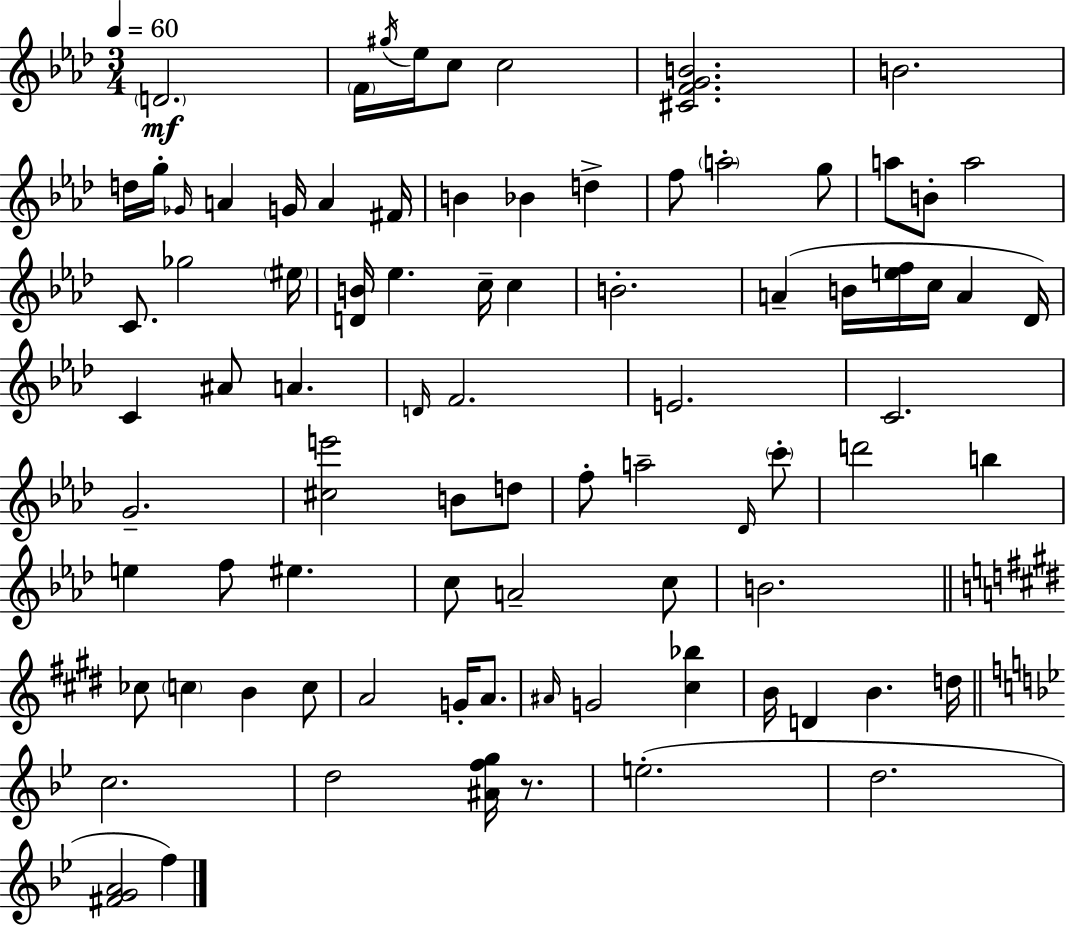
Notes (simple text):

D4/h. F4/s {G#5/s} Eb5/s C5/e C5/h [C#4,F4,G4,B4]/h. B4/h. D5/s G5/s {Gb4/s} A4/q G4/s A4/q F#4/s B4/q Bb4/q D5/q F5/e A5/h G5/e A5/e B4/e A5/h C4/e. Gb5/h E#5/s [D4,B4]/s Eb5/q. C5/s C5/q B4/h. A4/q B4/s [E5,F5]/s C5/s A4/q Db4/s C4/q A#4/e A4/q. {D4/s} F4/h. E4/h. C4/h. G4/h. [C#5,E6]/h B4/e D5/e F5/e A5/h {Db4/s} C6/e D6/h B5/q E5/q F5/e E#5/q. C5/e A4/h C5/e B4/h. Cb5/e C5/q B4/q C5/e A4/h G4/s A4/e. {A#4/s} G4/h [C#5,Bb5]/q B4/s D4/q B4/q. D5/s C5/h. D5/h [A#4,F5,G5]/s R/e. E5/h. D5/h. [F#4,G4,A4]/h F5/q